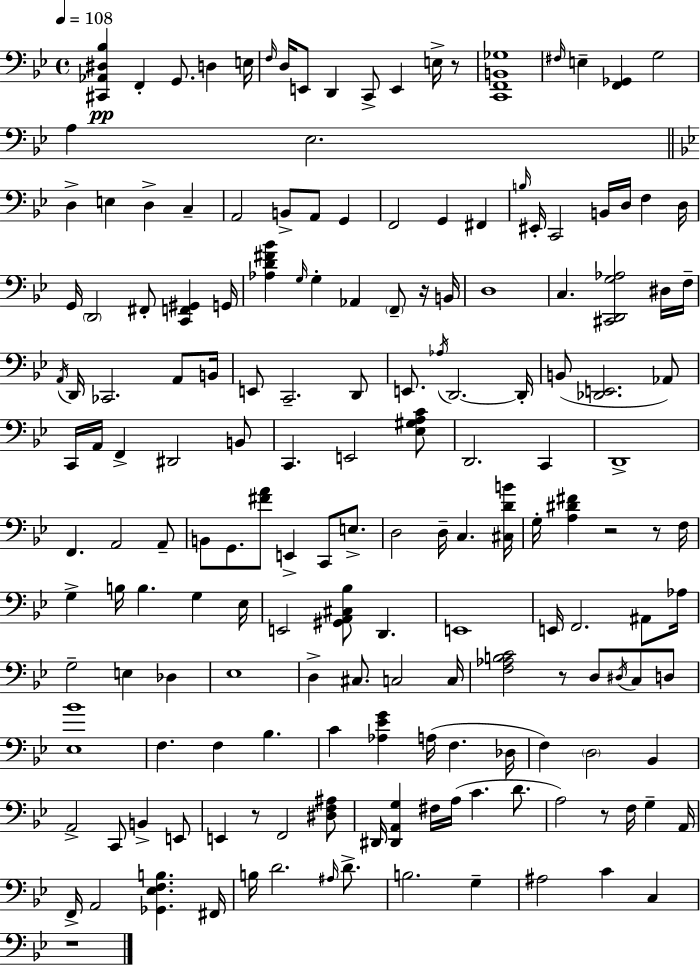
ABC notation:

X:1
T:
M:C
L:1/8
Q:1/4=108
K:Bb clef=bass
!pp![^C,,_A,,^D,B,]2 .F,,2 G,,3/2 =D,2 =E,/2 | {F,/2} D,/2 =E,, D,,2 !accent!C,, =E,,2 !accent!=E,/2 z | [C,,F,,=B,,_G,]8 | {^F,/2} !tenuto!=E,2 [=F,,_G,,]2 =G,4 |
A,2 E,6 ||
K:Bb clef=bass
!accent!D,2 =E,2 !accent!D,2 !tenuto!C,2 | A,,4 !accent!=B,, A,, G,,2 | F,,4 G,,2 ^F,,2 | {=B,/2} .^E,,/2 C,,4 =B,,/2 D,/2 F,2 D,/2 |
G,,/2 D,,4 .^F,, [C,,=F,,^G,,]2 =G,,/2 | [_A,D^FB]2 {G,/2} .G,2 _A,,2 !tenuto!=F,, z/2 =B,,/2 | D,8 | C,3 [^C,,D,,G,_A,]4 ^D,/2 !tenuto!F,/2 |
{/A,,/2} D,,/2 _C,,6 A,, =B,,/2 | =E,, !tenuto!C,,6 D,, | =E,,3/2 {/_A,/2} D,,6- .D,,/2 | (=B,, [_D,,=E,,]6 _A,,) |
C,,/2 A,,/2 !accent!F,,2 ^D,,4 =B,, | C,,3 =E,,4 [_E,^G,A,C] | D,,6 C,,2 | !accent!D,,8 |
F,,3 A,,4 !tenuto!A,, | =B,, G,,3/2 [^FA] !accent!=E,,2 C,, !accent!=E,3/2 | D,4 !tenuto!D,/2 C,3 [^C,D=B]/2 | .G,/2 [A,^D^F]2 z4 z =F,/2 |
!accent!G,2 =B,/2 =B,3 G,2 E,/2 | =E,,4 [^G,,A,,^C,B,] D,,3 | =E,,8 | =E,,/2 F,,6 ^A,, _A,/2 |
!tenuto!G,4 =E,2 _D,2 | E,8 | !accent!D,2 ^C,3/2 =C,4 =C,/2 | [F,_A,=B,C]4 z D, {/^D,/2} C, =D, |
[E,B]8 | F,3 F,2 B,3 | C2 [_A,EG]2 (=A,/2 F,3 _D,/2 | F,2) D,4 B,,2 |
!accent!A,,4 C,, !accent!=B,,2 =E,, | =E,,2 z F,,4 [^D,F,^A,] | ^D,,/2 [^D,,A,,G,]2 ^F,/2 (A,/2 C3 =D3/2 | A,4) z F,/2 !tenuto!G,2 A,,/2 |
!accent!F,,/2 A,,4 [_G,,E,F,=B,]3 ^F,,/2 | =B,/2 D6 {^A,/2} !accent!D3/2 | =B,6 !tenuto!G,2 | ^A,4 C2 C,2 |
z8 |]